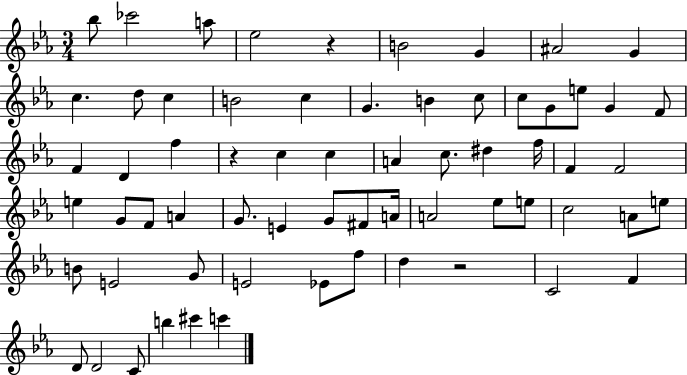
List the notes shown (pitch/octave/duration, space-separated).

Bb5/e Cb6/h A5/e Eb5/h R/q B4/h G4/q A#4/h G4/q C5/q. D5/e C5/q B4/h C5/q G4/q. B4/q C5/e C5/e G4/e E5/e G4/q F4/e F4/q D4/q F5/q R/q C5/q C5/q A4/q C5/e. D#5/q F5/s F4/q F4/h E5/q G4/e F4/e A4/q G4/e. E4/q G4/e F#4/e A4/s A4/h Eb5/e E5/e C5/h A4/e E5/e B4/e E4/h G4/e E4/h Eb4/e F5/e D5/q R/h C4/h F4/q D4/e D4/h C4/e B5/q C#6/q C6/q